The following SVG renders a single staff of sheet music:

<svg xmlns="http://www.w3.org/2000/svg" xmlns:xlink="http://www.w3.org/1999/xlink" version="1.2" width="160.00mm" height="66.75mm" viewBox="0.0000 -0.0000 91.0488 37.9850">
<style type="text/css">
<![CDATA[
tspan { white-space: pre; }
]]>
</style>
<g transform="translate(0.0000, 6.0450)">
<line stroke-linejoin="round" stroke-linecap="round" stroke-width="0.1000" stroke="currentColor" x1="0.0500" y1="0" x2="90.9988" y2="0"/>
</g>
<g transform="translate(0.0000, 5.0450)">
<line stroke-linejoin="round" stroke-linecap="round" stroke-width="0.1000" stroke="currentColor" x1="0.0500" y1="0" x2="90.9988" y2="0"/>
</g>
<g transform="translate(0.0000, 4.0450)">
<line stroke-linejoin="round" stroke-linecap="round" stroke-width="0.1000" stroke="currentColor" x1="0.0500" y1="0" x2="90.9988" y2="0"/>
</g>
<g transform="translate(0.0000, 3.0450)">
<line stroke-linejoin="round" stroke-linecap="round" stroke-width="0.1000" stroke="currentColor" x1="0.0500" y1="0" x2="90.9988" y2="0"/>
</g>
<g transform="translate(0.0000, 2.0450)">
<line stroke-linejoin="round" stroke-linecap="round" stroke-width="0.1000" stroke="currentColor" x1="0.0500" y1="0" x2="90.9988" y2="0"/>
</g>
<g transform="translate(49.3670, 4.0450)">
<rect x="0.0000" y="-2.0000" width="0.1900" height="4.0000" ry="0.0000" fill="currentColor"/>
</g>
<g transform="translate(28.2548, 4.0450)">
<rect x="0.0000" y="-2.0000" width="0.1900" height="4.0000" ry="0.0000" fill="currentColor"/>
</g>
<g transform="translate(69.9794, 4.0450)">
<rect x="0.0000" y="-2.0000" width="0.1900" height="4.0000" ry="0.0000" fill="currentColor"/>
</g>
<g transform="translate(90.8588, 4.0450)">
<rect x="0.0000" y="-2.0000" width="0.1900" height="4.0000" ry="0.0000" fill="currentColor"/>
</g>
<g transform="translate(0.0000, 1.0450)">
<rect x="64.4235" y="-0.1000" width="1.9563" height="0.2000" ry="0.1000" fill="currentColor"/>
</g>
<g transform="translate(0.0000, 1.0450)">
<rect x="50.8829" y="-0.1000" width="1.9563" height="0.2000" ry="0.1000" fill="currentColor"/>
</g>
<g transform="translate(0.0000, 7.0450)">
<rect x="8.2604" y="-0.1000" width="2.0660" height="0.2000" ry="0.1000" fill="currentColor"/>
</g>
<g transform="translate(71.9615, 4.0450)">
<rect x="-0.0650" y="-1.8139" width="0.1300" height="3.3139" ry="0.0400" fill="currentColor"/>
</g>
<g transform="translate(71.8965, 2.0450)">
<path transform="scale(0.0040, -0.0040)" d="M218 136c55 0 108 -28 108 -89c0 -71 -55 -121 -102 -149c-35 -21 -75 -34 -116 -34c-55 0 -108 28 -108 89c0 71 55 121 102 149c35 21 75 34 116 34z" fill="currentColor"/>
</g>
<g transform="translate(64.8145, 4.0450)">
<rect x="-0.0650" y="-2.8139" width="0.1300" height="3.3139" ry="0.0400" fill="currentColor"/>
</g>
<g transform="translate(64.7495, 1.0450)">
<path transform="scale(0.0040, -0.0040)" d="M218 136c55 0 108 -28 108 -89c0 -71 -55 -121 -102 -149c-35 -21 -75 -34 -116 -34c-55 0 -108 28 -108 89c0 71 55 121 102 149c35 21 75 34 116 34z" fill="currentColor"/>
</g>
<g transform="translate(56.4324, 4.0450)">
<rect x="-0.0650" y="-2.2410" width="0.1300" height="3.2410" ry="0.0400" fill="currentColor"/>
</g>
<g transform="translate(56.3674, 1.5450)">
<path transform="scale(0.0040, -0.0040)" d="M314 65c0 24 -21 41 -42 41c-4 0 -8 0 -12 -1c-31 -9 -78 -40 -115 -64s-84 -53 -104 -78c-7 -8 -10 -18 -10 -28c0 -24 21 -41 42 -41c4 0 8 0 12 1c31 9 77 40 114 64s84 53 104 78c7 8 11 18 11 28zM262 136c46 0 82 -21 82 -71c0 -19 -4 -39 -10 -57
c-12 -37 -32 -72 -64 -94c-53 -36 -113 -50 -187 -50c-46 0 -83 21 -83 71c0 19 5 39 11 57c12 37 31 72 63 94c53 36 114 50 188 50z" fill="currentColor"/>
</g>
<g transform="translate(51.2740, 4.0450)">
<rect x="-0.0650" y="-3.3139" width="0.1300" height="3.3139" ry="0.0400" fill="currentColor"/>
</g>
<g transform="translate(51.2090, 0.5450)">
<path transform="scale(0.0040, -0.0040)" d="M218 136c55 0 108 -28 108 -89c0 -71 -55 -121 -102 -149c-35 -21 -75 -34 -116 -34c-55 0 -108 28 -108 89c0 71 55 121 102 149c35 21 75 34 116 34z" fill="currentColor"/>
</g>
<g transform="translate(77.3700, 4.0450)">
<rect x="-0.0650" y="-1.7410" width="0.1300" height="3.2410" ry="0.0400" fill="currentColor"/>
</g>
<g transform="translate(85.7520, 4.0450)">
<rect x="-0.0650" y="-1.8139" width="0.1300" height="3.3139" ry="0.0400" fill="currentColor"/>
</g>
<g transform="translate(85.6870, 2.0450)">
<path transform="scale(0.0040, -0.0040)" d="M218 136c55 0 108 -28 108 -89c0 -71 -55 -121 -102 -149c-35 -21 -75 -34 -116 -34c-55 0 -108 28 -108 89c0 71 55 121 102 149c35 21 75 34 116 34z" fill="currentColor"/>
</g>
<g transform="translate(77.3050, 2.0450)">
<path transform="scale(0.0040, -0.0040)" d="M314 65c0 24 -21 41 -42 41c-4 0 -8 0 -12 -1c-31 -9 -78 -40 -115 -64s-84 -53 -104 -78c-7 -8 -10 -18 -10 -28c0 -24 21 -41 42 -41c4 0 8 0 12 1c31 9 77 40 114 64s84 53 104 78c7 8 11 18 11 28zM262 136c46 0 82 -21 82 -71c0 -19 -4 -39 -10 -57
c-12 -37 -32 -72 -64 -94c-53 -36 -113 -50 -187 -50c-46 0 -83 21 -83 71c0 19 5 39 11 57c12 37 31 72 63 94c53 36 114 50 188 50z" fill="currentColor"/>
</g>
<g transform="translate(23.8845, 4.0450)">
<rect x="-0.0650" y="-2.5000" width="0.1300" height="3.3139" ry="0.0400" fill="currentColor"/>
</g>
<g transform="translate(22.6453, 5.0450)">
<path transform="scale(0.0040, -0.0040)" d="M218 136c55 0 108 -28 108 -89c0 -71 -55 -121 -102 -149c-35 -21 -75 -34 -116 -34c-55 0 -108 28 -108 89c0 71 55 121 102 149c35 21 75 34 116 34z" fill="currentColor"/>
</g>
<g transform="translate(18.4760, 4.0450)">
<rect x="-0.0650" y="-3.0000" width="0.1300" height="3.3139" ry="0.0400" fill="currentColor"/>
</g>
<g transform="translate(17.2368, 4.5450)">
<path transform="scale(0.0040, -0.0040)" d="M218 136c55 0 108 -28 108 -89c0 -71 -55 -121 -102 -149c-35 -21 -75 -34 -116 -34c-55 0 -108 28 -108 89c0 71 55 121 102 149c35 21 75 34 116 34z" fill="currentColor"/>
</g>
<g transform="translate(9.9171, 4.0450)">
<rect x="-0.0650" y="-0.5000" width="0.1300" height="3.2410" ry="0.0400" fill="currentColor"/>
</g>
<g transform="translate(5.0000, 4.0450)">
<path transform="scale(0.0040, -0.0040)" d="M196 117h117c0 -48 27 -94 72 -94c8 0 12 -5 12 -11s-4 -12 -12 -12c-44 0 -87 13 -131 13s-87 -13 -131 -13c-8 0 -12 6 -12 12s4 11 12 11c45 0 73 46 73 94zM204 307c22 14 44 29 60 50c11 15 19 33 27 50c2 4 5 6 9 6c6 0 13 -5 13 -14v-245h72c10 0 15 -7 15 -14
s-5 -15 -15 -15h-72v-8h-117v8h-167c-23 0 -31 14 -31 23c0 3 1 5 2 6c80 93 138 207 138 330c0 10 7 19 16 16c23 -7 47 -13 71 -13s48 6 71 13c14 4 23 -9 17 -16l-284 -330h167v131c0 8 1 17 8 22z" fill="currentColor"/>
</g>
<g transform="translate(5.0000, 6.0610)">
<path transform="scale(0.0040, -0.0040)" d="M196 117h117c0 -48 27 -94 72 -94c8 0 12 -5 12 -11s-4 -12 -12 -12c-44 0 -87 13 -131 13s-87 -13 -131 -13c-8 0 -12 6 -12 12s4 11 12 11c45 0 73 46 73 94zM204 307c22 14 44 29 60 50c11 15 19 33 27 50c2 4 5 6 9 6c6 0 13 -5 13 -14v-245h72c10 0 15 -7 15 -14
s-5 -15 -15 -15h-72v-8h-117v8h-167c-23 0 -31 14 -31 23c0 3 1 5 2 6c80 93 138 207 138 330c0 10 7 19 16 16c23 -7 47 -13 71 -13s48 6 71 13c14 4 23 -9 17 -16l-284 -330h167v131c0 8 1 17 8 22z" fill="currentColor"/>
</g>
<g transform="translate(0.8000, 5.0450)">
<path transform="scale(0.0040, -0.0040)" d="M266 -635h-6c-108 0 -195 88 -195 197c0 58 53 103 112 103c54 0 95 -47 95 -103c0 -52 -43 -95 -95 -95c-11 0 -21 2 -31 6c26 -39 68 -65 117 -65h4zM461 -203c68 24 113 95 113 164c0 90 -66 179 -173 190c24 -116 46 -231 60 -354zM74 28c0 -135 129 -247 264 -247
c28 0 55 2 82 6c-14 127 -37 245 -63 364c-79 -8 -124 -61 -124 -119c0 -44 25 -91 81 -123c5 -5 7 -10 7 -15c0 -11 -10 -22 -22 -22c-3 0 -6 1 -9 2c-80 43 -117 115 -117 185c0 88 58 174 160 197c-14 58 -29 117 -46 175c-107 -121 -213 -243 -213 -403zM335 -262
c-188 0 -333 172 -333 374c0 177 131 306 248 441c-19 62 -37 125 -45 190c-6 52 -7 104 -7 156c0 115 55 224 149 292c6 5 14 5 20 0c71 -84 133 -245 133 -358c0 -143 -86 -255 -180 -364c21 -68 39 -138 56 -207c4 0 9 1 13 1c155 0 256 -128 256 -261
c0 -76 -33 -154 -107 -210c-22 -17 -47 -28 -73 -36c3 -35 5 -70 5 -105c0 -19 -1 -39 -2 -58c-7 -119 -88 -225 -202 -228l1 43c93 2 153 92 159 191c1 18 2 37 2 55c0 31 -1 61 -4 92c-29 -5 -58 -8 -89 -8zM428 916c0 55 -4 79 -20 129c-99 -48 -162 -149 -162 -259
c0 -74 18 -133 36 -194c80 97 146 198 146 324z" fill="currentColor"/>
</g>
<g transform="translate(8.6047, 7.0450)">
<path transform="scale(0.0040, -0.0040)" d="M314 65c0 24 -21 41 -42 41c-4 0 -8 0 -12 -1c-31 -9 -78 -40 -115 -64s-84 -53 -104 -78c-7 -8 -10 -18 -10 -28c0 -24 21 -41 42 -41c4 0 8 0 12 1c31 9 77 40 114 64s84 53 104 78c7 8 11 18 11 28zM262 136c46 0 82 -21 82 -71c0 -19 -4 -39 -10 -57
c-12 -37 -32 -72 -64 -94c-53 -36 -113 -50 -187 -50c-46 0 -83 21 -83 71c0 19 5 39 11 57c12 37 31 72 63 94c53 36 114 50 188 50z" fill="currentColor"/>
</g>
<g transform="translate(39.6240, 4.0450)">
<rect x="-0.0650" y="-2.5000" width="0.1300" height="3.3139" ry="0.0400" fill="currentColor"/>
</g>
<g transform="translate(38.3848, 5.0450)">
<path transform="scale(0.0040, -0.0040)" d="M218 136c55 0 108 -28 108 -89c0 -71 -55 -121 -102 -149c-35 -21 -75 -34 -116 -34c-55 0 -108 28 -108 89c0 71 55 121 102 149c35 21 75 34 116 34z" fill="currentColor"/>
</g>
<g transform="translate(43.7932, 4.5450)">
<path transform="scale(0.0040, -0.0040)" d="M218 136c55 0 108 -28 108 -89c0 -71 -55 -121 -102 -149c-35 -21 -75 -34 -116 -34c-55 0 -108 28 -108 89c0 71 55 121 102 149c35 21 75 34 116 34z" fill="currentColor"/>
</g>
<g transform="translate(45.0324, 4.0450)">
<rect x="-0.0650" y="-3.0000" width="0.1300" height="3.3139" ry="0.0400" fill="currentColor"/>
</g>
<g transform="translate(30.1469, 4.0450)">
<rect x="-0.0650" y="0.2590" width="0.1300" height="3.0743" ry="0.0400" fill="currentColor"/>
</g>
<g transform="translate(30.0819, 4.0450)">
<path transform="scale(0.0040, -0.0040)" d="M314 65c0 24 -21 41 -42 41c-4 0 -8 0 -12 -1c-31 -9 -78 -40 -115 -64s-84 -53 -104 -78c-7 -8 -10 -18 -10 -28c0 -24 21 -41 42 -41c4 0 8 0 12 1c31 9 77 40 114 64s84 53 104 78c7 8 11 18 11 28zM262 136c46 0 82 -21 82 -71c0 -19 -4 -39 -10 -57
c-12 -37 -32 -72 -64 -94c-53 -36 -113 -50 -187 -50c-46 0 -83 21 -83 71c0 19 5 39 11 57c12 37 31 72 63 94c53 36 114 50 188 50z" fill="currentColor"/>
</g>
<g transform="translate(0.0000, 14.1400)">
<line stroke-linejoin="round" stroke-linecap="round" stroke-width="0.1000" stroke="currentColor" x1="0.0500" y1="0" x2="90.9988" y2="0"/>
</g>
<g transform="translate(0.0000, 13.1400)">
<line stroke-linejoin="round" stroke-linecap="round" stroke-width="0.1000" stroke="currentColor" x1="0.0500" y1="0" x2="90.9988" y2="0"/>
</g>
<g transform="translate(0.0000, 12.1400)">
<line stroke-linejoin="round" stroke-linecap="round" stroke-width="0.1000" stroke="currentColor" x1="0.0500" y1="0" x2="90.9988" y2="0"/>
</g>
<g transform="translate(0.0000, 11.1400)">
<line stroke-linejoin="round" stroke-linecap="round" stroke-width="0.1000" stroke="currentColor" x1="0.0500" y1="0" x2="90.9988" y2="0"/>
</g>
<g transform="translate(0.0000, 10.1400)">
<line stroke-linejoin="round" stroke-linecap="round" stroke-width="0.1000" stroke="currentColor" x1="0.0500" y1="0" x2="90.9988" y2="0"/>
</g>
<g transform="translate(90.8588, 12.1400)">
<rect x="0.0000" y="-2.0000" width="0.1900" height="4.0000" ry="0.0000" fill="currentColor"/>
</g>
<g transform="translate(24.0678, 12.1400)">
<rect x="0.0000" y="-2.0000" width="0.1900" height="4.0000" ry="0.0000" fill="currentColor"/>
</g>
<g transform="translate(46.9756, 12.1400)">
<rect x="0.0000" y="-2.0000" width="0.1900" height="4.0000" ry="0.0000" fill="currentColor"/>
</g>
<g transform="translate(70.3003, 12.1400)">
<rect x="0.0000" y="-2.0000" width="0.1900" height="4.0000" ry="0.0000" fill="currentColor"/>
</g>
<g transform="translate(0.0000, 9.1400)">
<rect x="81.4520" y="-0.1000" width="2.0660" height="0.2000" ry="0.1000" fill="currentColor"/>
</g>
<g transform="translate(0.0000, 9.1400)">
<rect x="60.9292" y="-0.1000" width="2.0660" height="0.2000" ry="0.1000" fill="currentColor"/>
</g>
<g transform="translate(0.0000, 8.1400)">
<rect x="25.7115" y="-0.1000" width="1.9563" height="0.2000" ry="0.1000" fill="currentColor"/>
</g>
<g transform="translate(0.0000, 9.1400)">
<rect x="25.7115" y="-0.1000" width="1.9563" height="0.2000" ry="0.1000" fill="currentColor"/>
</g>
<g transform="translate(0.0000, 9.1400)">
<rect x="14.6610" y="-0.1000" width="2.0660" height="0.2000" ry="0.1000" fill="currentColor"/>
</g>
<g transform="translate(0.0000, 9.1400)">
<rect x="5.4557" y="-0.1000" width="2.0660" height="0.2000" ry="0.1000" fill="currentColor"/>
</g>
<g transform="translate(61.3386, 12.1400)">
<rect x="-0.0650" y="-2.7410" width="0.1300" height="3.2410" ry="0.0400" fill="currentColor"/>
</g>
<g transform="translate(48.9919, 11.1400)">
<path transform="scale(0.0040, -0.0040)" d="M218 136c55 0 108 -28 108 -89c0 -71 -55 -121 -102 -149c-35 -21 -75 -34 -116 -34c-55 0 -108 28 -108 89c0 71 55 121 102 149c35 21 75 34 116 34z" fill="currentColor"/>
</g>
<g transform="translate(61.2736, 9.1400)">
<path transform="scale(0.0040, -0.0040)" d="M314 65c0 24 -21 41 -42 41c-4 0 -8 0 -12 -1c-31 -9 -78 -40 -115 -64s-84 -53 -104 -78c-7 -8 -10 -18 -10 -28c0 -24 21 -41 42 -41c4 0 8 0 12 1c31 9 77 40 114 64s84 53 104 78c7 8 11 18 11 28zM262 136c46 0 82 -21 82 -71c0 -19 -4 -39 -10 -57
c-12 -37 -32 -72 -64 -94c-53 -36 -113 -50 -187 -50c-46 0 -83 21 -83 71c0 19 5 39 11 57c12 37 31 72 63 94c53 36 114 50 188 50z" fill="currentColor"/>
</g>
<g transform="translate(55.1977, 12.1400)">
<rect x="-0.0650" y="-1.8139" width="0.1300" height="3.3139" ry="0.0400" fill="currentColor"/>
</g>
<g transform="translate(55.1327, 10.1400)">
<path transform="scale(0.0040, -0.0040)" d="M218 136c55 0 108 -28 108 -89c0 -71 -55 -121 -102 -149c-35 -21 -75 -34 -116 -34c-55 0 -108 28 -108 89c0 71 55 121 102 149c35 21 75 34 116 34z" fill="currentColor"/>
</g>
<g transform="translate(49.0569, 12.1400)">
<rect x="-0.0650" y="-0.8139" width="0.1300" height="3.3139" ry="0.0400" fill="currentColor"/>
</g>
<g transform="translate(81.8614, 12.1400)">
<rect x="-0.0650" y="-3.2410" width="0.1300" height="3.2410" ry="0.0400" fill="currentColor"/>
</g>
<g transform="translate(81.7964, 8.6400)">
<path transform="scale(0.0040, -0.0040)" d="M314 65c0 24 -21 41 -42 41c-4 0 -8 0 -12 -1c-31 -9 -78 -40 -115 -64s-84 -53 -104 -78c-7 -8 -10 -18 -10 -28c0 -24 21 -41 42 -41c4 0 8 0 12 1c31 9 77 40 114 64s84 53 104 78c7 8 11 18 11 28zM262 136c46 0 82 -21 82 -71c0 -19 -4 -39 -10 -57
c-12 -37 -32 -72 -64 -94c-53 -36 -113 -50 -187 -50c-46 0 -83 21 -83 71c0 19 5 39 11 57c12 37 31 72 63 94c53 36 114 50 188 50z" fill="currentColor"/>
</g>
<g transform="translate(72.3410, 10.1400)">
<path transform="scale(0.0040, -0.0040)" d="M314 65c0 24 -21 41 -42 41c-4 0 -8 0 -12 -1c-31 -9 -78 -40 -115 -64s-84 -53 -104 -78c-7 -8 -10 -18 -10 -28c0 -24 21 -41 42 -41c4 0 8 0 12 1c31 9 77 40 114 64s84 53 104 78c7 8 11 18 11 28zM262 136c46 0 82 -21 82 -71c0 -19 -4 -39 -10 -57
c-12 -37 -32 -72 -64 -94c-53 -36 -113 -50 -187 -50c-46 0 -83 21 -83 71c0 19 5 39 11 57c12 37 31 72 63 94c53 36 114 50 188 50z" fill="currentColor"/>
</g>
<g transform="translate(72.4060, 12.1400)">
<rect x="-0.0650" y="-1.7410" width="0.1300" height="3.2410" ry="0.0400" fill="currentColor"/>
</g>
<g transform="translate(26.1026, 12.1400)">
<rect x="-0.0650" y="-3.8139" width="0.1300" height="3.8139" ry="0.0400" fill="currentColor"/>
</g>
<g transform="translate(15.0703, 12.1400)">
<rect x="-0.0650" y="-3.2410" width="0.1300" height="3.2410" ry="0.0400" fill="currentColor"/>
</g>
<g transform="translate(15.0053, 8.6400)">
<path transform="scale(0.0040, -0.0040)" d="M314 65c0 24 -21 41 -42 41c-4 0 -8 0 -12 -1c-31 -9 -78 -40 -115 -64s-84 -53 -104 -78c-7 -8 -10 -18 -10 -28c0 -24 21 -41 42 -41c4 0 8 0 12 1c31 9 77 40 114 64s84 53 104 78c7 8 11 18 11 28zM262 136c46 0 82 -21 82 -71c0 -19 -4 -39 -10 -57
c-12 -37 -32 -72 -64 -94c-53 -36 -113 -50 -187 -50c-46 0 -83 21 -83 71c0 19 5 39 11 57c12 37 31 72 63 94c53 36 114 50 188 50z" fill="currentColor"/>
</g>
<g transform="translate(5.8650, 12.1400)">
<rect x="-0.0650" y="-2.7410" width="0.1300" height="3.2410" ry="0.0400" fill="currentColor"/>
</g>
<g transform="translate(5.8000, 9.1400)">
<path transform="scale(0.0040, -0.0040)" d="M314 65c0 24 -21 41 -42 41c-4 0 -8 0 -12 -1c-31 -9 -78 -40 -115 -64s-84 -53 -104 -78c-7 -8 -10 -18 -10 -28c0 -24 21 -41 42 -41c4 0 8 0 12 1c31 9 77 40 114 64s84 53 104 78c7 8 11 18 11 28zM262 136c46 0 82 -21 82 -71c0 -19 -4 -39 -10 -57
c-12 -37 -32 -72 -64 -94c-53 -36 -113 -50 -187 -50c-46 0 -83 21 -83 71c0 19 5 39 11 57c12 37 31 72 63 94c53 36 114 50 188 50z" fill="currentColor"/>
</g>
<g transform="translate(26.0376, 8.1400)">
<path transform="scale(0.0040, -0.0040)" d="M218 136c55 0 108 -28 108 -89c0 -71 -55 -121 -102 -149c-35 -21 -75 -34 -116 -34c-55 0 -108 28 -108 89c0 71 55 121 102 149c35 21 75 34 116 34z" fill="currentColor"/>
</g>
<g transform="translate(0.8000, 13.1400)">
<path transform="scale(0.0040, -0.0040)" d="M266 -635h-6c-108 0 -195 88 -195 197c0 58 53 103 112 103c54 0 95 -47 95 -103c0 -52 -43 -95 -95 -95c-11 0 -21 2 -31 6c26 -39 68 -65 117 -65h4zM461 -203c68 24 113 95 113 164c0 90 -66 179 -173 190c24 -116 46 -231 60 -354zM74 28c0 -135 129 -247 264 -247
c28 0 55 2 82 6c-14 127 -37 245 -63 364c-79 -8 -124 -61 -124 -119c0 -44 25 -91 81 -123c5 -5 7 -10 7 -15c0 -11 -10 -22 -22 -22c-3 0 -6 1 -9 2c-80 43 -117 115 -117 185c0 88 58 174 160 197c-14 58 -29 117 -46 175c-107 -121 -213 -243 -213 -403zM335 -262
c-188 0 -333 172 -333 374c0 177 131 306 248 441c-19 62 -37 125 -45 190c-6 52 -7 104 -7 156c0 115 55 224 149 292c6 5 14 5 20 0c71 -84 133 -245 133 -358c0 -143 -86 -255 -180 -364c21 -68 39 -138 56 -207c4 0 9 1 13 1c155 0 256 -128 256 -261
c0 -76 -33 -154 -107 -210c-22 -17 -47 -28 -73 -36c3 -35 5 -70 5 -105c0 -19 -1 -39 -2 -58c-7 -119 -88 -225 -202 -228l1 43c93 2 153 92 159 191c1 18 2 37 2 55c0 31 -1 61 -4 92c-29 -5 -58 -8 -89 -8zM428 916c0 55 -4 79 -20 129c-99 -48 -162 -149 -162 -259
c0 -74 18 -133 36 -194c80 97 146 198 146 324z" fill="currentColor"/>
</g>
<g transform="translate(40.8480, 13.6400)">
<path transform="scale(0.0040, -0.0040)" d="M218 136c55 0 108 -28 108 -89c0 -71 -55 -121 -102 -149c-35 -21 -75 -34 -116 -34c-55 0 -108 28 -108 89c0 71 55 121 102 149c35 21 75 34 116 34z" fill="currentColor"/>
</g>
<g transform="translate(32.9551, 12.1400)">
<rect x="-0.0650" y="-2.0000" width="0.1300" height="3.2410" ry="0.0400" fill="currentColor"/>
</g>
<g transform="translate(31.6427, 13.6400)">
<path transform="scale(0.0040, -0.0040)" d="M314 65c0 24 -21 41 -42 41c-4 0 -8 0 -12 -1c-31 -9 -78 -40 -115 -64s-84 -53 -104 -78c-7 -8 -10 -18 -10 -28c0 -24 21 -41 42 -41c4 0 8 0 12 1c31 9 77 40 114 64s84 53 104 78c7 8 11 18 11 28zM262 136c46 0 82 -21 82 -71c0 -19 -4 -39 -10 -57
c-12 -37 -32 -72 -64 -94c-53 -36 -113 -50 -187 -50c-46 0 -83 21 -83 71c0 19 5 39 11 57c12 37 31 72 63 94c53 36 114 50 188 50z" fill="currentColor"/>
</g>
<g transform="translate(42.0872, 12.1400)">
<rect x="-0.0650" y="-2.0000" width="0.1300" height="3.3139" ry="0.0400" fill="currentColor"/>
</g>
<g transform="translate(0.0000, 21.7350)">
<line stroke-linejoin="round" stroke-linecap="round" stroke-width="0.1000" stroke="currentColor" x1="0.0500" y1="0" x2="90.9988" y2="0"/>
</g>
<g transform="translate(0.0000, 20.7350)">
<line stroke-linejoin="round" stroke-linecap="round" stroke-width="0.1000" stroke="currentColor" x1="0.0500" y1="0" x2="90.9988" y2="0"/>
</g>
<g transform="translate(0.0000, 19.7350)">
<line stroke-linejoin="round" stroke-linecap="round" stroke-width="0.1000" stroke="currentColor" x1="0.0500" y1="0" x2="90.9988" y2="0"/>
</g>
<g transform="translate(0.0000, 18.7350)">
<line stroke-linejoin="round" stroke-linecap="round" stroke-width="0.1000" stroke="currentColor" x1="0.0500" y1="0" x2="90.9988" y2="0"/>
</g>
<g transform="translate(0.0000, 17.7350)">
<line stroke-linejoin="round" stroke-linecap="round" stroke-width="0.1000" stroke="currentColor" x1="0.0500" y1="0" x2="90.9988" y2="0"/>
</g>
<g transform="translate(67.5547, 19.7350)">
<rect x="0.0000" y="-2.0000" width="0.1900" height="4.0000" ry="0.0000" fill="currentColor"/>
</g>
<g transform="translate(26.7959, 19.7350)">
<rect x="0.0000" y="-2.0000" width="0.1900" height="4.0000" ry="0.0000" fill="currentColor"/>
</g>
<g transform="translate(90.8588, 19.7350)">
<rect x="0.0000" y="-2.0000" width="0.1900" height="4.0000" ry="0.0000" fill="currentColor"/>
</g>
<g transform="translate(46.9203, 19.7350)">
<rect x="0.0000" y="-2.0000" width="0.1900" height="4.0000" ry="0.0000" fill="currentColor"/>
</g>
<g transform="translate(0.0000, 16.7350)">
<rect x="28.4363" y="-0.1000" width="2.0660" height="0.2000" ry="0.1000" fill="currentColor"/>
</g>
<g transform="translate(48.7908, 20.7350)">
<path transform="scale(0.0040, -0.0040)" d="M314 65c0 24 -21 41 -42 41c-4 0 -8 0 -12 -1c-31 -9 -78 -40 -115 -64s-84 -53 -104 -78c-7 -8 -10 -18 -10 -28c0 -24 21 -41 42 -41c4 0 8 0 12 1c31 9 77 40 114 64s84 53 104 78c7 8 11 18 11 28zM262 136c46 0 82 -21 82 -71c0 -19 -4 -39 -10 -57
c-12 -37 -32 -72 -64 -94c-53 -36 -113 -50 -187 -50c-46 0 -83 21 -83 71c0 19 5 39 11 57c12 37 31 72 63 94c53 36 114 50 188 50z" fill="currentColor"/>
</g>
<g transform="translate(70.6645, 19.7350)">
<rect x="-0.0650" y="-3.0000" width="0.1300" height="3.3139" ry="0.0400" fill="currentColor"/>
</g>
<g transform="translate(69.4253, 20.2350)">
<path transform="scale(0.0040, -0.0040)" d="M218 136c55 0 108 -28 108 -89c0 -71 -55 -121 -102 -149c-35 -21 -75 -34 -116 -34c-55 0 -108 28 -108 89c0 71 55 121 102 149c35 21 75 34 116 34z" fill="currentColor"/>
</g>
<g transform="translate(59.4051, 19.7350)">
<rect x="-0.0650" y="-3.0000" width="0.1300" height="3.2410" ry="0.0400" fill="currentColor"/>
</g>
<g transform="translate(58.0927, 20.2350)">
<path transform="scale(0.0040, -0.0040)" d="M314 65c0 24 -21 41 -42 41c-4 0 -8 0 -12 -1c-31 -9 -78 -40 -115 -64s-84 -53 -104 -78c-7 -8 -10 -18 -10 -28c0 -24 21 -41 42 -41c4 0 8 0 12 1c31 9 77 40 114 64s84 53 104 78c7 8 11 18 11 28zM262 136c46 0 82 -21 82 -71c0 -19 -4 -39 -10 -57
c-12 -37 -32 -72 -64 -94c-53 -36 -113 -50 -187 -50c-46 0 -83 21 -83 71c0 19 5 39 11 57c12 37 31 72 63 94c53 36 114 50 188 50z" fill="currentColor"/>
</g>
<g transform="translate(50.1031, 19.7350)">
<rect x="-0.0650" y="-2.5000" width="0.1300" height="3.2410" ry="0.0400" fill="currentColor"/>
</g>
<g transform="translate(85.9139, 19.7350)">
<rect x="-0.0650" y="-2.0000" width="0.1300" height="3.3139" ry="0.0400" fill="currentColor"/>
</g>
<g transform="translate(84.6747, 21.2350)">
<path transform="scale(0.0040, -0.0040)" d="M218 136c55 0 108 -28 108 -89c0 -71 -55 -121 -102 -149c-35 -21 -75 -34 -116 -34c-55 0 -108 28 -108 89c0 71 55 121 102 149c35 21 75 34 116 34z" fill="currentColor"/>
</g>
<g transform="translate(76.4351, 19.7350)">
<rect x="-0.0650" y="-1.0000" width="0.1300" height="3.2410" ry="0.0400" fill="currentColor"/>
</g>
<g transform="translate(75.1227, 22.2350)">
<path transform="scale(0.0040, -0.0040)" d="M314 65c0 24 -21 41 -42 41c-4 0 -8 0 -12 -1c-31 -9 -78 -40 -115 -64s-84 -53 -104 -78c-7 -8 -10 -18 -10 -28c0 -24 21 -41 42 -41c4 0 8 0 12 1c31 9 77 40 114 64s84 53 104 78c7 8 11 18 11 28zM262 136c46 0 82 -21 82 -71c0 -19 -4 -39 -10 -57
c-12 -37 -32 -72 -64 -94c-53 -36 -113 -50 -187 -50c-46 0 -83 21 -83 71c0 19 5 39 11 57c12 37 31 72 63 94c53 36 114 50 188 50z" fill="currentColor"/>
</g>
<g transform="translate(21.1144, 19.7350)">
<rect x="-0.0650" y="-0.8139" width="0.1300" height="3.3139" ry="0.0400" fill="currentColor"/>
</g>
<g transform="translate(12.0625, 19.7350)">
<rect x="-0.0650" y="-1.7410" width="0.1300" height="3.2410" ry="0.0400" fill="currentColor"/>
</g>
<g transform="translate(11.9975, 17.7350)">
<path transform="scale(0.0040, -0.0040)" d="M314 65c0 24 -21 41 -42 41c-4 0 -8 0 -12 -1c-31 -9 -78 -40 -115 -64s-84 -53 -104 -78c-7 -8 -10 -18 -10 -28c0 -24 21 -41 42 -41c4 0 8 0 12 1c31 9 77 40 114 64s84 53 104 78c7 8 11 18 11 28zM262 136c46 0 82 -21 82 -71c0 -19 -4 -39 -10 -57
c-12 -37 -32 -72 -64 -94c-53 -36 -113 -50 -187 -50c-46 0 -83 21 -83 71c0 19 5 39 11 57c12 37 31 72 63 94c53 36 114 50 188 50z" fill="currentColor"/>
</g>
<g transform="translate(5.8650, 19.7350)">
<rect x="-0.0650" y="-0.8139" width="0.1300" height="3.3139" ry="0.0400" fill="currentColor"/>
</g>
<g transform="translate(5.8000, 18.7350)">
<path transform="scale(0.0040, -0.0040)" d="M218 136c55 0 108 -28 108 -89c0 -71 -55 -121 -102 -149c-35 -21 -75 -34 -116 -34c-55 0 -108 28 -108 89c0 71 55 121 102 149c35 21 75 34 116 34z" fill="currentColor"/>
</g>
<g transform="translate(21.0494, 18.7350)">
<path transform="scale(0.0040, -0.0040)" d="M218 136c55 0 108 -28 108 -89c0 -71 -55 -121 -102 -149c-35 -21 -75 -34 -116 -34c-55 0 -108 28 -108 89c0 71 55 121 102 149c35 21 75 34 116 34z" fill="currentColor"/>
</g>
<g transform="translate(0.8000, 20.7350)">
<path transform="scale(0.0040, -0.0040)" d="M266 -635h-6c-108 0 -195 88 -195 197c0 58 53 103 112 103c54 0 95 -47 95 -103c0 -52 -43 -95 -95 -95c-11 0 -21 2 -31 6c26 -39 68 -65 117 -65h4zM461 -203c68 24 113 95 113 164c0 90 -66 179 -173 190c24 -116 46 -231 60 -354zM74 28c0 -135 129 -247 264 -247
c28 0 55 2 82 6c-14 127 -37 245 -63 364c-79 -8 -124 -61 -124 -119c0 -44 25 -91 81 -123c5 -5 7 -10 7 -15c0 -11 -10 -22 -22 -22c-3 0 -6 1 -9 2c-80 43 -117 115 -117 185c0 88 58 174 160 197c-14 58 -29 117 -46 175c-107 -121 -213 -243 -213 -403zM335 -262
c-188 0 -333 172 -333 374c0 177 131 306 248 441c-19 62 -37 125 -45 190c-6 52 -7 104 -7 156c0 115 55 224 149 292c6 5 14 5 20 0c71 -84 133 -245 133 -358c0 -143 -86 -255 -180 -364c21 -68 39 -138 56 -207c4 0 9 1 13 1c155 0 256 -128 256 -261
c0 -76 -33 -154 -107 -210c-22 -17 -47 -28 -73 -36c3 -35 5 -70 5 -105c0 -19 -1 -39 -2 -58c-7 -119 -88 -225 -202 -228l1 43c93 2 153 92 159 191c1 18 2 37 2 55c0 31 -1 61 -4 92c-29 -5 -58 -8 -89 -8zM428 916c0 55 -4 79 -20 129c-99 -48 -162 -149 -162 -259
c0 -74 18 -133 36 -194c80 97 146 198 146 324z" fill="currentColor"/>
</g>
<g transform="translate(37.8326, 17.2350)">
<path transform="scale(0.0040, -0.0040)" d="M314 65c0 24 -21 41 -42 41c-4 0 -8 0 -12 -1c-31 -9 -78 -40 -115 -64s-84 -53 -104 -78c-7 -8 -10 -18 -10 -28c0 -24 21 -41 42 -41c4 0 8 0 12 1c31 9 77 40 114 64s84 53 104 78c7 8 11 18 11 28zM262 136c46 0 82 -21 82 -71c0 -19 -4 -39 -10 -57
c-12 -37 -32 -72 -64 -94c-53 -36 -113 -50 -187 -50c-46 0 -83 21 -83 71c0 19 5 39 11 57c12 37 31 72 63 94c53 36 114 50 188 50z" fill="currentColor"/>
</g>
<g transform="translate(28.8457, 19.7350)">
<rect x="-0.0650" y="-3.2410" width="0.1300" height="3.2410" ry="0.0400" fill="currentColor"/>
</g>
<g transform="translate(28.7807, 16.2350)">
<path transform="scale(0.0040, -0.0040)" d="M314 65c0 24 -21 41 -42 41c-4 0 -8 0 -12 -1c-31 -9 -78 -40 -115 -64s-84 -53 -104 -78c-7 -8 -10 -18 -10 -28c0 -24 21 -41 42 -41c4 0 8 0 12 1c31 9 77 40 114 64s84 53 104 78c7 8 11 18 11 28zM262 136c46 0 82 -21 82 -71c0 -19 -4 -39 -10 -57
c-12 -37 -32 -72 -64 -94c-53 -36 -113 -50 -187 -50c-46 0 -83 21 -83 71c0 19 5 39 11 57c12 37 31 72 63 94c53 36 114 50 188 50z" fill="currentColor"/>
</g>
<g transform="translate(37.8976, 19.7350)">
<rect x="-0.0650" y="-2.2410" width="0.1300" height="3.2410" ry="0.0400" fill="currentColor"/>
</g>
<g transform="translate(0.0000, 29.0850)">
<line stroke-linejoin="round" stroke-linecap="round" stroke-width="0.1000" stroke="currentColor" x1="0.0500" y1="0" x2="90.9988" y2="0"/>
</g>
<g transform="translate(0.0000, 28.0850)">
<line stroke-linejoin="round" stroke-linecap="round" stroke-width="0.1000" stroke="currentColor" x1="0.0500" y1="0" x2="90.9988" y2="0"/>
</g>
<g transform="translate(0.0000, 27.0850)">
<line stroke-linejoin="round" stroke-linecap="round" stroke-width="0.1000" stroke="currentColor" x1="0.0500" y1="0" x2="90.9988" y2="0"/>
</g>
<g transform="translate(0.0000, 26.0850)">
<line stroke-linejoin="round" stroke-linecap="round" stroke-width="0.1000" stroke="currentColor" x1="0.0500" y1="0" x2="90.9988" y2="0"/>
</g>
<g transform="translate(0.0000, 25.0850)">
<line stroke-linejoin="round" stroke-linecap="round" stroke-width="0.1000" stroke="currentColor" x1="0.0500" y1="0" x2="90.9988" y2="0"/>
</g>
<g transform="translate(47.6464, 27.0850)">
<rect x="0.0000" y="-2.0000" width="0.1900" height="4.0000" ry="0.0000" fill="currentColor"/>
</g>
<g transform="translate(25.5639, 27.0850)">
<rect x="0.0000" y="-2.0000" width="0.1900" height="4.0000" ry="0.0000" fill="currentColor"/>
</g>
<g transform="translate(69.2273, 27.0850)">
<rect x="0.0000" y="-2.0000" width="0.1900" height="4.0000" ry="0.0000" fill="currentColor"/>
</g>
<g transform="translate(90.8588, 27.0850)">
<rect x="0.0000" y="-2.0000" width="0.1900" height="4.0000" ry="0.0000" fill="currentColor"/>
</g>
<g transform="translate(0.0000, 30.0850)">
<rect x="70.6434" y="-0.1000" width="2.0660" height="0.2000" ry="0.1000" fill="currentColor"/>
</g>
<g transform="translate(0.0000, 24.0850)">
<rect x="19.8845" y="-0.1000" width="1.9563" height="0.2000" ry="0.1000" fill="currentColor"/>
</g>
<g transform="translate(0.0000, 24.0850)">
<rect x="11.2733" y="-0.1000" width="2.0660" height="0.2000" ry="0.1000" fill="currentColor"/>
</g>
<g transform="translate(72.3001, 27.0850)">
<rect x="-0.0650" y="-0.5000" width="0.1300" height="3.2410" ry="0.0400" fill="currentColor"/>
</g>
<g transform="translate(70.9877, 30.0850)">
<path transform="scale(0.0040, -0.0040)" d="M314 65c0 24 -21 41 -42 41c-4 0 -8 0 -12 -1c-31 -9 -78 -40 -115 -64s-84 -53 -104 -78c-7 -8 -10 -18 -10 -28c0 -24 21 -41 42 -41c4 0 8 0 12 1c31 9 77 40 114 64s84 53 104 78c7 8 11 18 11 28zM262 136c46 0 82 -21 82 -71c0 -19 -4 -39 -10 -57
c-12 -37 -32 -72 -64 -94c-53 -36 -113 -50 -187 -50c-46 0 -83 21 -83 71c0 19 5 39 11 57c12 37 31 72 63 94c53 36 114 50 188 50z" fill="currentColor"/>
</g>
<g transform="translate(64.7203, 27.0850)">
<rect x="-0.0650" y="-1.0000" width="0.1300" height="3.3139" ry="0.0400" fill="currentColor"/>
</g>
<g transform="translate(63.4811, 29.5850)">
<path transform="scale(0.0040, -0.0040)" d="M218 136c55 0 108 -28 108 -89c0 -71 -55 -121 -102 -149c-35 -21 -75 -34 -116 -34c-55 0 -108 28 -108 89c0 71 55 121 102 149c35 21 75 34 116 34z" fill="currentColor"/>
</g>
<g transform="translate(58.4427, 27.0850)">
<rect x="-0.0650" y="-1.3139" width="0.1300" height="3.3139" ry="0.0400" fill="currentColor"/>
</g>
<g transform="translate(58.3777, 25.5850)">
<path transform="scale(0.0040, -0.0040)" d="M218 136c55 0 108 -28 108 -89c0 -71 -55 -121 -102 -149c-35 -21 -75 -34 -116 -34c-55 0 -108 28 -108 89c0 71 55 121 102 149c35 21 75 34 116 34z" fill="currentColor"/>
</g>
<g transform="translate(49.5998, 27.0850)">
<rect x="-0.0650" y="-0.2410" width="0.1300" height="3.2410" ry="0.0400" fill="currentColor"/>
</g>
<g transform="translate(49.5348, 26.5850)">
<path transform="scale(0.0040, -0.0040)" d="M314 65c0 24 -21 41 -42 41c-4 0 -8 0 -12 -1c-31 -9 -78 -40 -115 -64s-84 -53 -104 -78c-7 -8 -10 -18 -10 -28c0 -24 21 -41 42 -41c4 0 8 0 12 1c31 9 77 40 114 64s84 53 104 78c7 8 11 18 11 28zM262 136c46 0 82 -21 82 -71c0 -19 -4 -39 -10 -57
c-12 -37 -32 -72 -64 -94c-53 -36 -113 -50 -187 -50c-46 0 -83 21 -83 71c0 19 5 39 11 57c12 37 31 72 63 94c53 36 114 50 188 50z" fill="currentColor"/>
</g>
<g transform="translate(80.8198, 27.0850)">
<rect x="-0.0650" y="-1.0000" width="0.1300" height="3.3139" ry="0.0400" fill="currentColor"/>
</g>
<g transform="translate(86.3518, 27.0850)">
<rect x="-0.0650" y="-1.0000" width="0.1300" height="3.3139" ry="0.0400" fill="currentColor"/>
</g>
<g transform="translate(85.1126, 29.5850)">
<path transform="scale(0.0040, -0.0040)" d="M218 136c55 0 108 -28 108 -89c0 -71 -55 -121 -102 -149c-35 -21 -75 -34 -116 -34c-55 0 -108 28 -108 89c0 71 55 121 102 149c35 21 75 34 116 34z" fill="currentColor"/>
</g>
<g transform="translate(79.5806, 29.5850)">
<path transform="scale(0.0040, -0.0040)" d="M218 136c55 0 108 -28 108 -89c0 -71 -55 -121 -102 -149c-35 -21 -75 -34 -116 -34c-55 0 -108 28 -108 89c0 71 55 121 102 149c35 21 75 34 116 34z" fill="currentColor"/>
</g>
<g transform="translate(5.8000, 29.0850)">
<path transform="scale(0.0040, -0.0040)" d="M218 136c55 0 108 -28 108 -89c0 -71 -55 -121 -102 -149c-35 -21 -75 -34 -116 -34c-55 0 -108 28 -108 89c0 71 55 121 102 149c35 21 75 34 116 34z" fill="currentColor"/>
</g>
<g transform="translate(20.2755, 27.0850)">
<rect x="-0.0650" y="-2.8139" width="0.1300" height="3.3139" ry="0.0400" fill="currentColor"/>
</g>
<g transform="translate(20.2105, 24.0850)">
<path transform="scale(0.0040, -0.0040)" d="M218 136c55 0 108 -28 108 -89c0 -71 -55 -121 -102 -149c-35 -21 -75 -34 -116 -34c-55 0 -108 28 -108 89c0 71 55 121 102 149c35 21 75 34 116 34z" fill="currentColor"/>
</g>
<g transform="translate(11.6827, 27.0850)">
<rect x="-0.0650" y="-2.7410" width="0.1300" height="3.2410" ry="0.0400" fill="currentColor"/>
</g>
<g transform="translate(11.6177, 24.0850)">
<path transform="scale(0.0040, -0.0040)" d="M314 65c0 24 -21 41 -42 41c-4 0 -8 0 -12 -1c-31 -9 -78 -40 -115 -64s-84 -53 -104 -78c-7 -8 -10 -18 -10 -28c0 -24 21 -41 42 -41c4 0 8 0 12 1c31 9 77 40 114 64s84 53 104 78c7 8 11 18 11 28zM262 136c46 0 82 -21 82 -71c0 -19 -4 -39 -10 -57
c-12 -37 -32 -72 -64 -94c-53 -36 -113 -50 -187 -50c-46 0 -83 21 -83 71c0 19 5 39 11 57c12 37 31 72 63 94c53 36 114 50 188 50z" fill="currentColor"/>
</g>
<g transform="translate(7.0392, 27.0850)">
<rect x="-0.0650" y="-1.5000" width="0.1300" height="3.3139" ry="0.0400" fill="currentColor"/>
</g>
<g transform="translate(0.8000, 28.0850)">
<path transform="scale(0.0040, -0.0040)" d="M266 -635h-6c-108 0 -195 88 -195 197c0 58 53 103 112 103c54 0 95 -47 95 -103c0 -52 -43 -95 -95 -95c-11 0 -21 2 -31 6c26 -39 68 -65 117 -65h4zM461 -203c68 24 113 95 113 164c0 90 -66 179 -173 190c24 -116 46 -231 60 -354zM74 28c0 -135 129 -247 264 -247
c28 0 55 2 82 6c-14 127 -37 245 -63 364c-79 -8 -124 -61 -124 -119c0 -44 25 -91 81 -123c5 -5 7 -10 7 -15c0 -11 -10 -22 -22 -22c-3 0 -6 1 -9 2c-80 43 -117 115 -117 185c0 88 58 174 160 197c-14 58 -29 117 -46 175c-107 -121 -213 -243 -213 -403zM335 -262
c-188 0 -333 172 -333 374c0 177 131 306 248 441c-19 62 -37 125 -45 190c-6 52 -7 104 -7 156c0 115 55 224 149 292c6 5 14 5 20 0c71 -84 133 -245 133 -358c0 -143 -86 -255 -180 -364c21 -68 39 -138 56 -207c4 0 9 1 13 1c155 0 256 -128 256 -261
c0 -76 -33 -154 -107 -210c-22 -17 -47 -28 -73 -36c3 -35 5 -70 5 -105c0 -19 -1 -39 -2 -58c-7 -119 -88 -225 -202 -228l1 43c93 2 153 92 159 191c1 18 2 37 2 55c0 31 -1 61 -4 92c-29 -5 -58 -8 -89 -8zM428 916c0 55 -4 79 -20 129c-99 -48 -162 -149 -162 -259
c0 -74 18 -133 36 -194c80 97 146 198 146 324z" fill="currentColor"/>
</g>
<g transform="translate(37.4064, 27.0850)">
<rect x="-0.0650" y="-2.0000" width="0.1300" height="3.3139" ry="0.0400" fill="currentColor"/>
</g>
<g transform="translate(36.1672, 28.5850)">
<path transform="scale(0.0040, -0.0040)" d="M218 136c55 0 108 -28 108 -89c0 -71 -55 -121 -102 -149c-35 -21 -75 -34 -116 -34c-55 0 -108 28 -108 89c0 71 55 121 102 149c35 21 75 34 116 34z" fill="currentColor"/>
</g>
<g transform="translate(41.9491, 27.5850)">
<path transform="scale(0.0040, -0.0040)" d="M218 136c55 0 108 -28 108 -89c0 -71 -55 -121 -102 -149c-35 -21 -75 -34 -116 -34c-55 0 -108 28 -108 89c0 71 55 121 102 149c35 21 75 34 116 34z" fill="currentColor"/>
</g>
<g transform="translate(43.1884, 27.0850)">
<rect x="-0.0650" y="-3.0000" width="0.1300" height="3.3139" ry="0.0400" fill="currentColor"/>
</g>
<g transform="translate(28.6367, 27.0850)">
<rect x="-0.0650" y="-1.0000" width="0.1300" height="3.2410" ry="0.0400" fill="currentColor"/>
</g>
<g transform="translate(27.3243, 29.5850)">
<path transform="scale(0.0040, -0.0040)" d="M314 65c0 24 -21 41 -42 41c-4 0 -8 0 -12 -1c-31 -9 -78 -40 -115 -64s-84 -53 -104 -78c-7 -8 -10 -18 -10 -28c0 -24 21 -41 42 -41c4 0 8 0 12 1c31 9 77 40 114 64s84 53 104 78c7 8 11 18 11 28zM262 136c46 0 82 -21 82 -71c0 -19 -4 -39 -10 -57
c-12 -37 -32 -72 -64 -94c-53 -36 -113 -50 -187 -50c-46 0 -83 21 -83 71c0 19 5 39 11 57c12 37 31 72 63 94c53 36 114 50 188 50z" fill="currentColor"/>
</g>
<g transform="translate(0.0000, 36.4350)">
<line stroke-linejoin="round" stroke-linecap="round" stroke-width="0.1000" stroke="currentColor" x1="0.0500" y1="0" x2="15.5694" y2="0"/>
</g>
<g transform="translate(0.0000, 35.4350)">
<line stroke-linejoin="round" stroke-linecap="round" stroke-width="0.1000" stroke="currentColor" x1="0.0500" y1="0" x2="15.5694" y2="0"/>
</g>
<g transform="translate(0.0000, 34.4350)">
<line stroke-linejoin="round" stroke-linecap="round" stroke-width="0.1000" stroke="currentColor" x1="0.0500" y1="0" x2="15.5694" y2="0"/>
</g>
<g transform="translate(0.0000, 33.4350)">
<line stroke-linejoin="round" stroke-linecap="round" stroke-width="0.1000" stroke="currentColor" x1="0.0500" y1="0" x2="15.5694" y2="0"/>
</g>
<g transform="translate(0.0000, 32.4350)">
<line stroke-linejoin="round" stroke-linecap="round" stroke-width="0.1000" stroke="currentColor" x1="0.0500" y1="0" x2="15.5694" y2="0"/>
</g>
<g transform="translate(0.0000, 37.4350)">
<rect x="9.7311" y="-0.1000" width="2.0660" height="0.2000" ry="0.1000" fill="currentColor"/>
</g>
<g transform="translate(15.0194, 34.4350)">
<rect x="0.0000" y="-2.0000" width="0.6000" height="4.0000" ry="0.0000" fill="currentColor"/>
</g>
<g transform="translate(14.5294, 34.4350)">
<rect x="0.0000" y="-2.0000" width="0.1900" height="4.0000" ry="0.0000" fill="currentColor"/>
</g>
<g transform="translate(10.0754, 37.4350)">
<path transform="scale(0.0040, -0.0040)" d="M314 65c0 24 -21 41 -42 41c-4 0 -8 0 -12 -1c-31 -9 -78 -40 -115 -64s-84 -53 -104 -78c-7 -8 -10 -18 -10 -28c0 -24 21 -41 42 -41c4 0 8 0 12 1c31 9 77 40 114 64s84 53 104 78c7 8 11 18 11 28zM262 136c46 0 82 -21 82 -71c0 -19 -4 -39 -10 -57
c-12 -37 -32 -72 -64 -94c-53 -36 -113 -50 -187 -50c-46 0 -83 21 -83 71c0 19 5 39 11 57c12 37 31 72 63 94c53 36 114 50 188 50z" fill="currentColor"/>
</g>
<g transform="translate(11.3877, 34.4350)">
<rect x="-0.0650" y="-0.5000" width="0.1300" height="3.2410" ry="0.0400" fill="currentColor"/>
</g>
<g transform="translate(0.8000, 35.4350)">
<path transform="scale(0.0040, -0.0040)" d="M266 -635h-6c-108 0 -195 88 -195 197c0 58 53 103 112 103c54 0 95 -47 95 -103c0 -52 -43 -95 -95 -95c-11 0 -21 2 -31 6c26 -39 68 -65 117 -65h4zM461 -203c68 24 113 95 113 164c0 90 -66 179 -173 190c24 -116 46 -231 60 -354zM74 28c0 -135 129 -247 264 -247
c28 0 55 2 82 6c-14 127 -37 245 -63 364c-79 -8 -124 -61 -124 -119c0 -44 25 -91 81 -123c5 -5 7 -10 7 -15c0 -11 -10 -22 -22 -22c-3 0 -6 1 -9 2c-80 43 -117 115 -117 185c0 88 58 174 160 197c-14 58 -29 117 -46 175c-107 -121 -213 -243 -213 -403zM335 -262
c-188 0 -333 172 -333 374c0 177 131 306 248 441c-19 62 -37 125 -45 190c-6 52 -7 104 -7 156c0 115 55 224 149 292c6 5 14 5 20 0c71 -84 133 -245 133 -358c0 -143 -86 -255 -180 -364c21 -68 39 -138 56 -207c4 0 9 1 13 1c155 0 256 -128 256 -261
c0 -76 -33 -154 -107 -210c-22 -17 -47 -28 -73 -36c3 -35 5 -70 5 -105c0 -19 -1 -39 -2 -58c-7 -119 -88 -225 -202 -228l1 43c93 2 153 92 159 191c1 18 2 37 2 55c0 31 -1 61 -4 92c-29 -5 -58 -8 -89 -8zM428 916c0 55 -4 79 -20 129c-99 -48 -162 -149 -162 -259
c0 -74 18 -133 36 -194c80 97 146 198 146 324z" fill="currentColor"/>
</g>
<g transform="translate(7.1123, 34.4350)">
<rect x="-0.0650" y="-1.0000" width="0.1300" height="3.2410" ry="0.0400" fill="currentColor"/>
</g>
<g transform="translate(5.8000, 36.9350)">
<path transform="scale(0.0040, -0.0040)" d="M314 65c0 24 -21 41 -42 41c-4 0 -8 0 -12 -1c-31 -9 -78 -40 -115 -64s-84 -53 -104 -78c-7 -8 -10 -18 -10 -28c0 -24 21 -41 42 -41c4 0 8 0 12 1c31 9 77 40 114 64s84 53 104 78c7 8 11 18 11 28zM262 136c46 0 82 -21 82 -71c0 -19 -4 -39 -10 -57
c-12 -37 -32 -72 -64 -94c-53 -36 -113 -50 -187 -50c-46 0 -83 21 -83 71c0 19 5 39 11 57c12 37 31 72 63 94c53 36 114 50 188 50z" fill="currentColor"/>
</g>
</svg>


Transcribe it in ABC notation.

X:1
T:
M:4/4
L:1/8
K:C
C4 A2 G2 | B4 G2 A2 | b2 g4 a2 | f2 f4 f2 |
a4 b4 | c'2 F4 F2 | d2 f2 a4 | f4 b4 |
d2 f4 d2 | b4 g4 | G4 A4 | A2 D4 F2 |
E2 a4 a2 | D4 F2 A2 | c4 e2 D2 | C4 D2 D2 |
D4 C4 |]